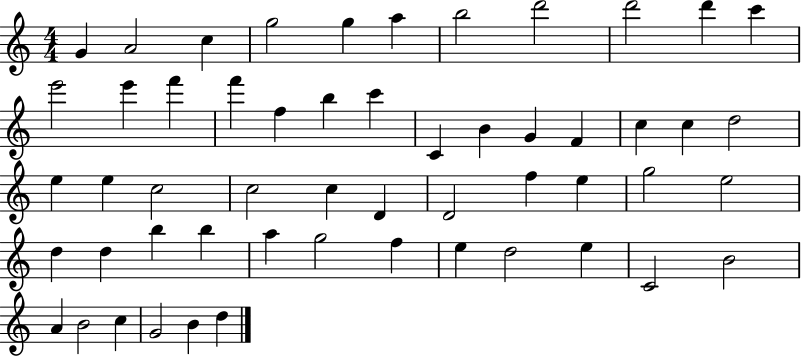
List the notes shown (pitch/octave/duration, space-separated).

G4/q A4/h C5/q G5/h G5/q A5/q B5/h D6/h D6/h D6/q C6/q E6/h E6/q F6/q F6/q F5/q B5/q C6/q C4/q B4/q G4/q F4/q C5/q C5/q D5/h E5/q E5/q C5/h C5/h C5/q D4/q D4/h F5/q E5/q G5/h E5/h D5/q D5/q B5/q B5/q A5/q G5/h F5/q E5/q D5/h E5/q C4/h B4/h A4/q B4/h C5/q G4/h B4/q D5/q